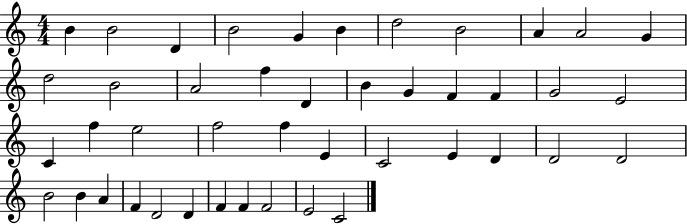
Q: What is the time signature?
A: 4/4